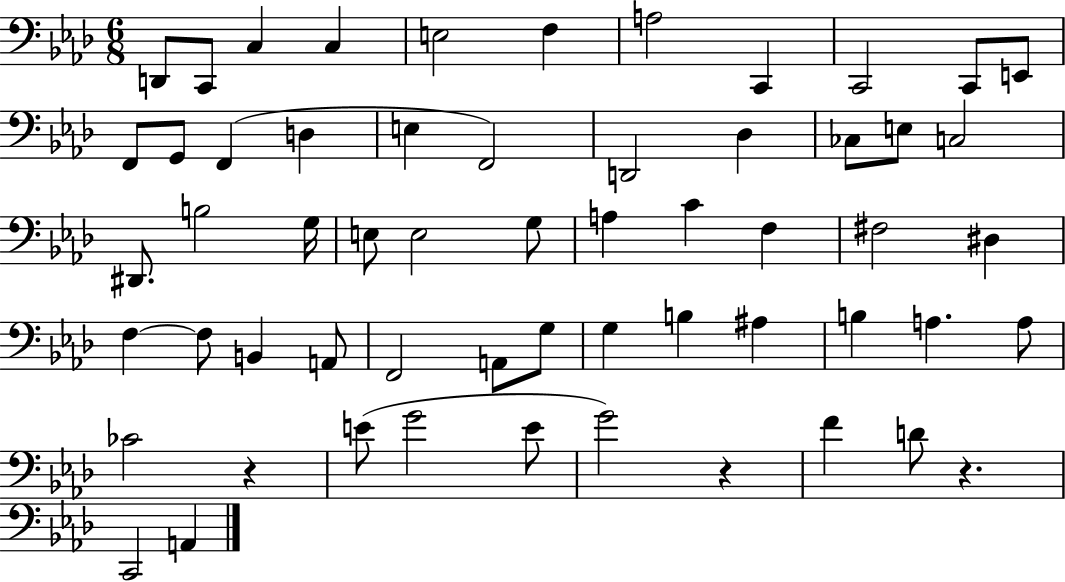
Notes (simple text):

D2/e C2/e C3/q C3/q E3/h F3/q A3/h C2/q C2/h C2/e E2/e F2/e G2/e F2/q D3/q E3/q F2/h D2/h Db3/q Cb3/e E3/e C3/h D#2/e. B3/h G3/s E3/e E3/h G3/e A3/q C4/q F3/q F#3/h D#3/q F3/q F3/e B2/q A2/e F2/h A2/e G3/e G3/q B3/q A#3/q B3/q A3/q. A3/e Cb4/h R/q E4/e G4/h E4/e G4/h R/q F4/q D4/e R/q. C2/h A2/q